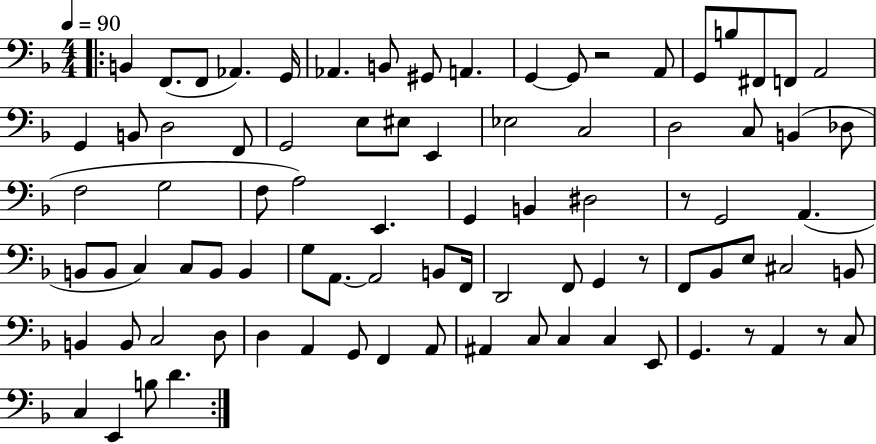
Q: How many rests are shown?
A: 5